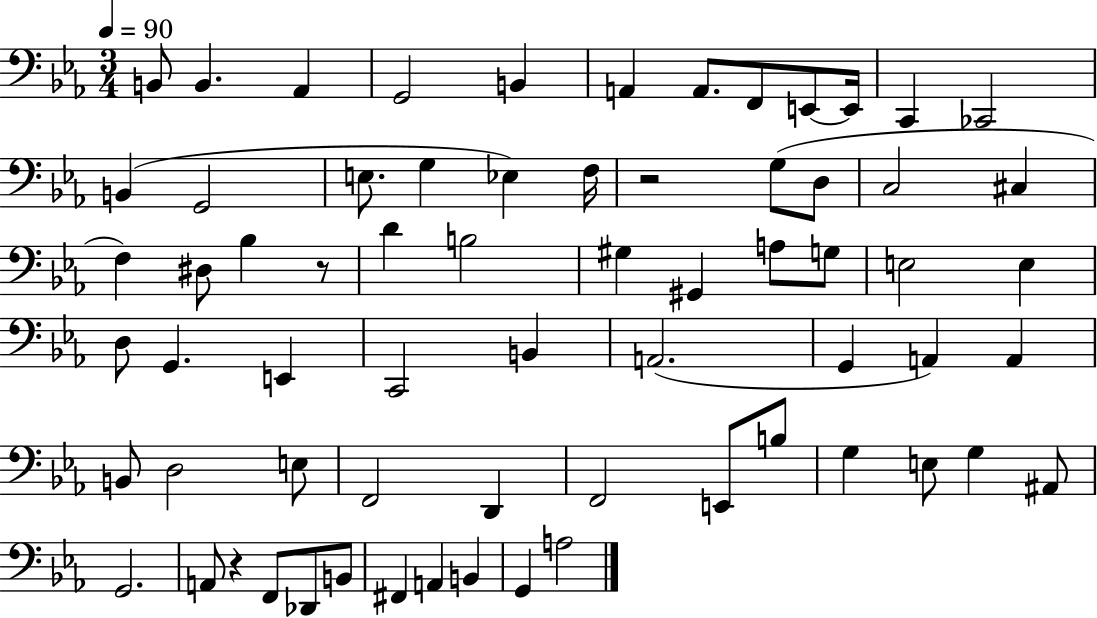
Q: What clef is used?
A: bass